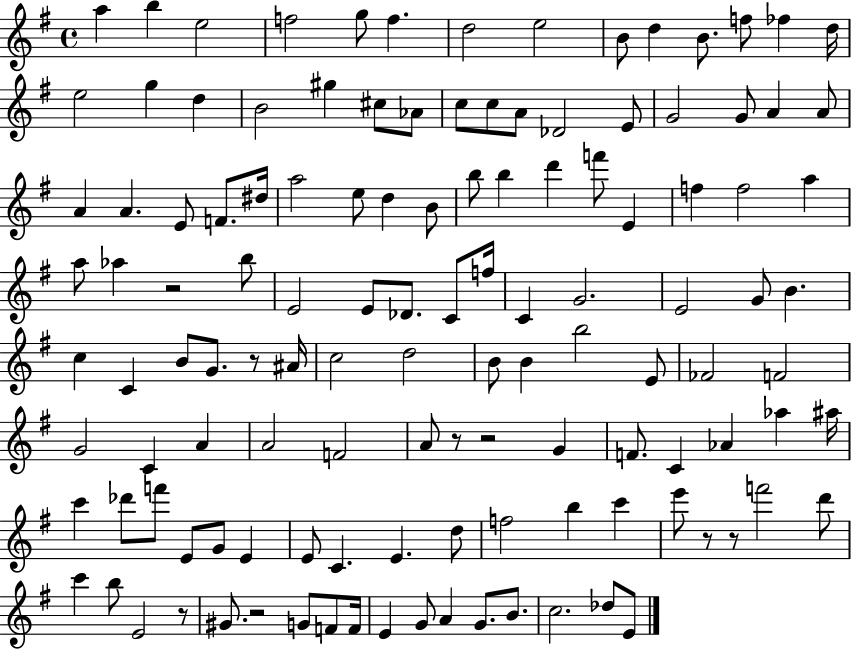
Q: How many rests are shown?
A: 8